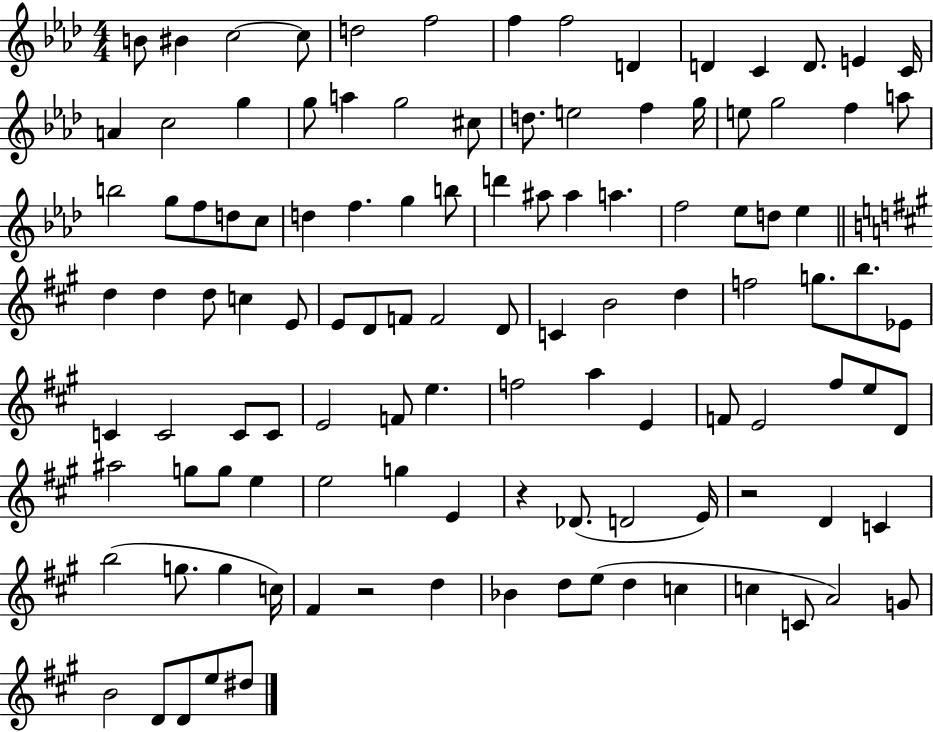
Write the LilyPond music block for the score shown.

{
  \clef treble
  \numericTimeSignature
  \time 4/4
  \key aes \major
  b'8 bis'4 c''2~ c''8 | d''2 f''2 | f''4 f''2 d'4 | d'4 c'4 d'8. e'4 c'16 | \break a'4 c''2 g''4 | g''8 a''4 g''2 cis''8 | d''8. e''2 f''4 g''16 | e''8 g''2 f''4 a''8 | \break b''2 g''8 f''8 d''8 c''8 | d''4 f''4. g''4 b''8 | d'''4 ais''8 ais''4 a''4. | f''2 ees''8 d''8 ees''4 | \break \bar "||" \break \key a \major d''4 d''4 d''8 c''4 e'8 | e'8 d'8 f'8 f'2 d'8 | c'4 b'2 d''4 | f''2 g''8. b''8. ees'8 | \break c'4 c'2 c'8 c'8 | e'2 f'8 e''4. | f''2 a''4 e'4 | f'8 e'2 fis''8 e''8 d'8 | \break ais''2 g''8 g''8 e''4 | e''2 g''4 e'4 | r4 des'8.( d'2 e'16) | r2 d'4 c'4 | \break b''2( g''8. g''4 c''16) | fis'4 r2 d''4 | bes'4 d''8 e''8( d''4 c''4 | c''4 c'8 a'2) g'8 | \break b'2 d'8 d'8 e''8 dis''8 | \bar "|."
}